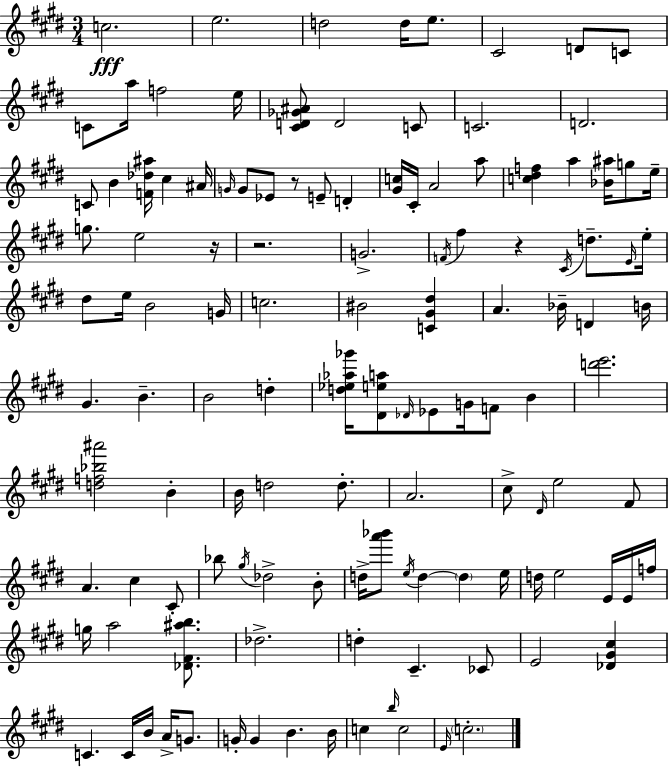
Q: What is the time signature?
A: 3/4